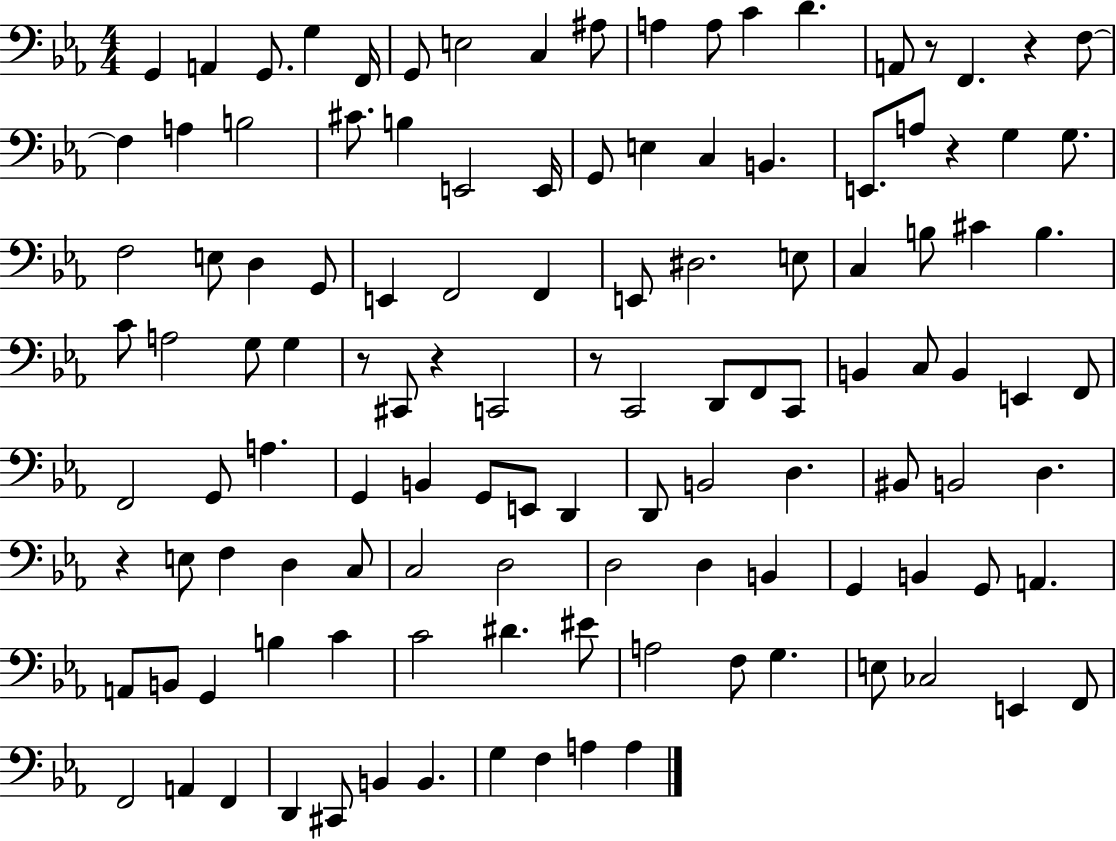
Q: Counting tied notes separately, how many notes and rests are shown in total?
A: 120